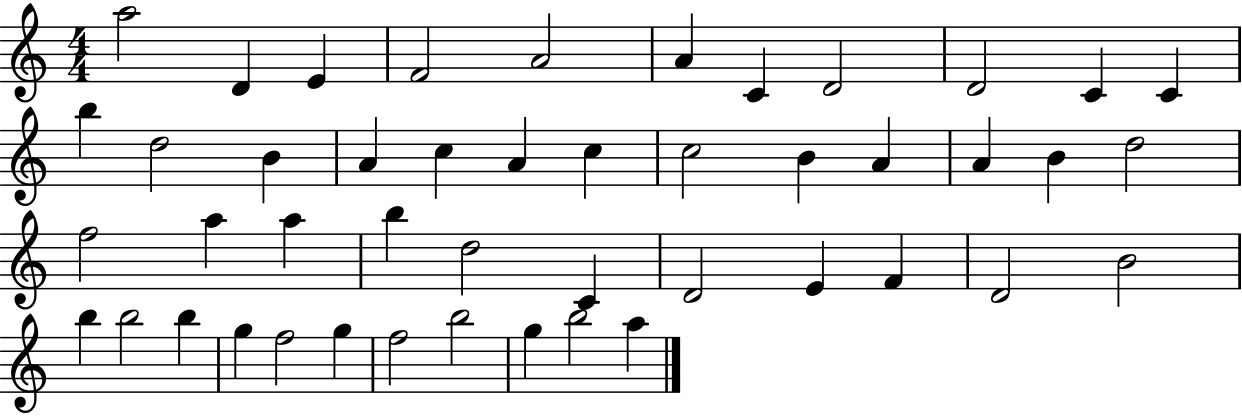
A5/h D4/q E4/q F4/h A4/h A4/q C4/q D4/h D4/h C4/q C4/q B5/q D5/h B4/q A4/q C5/q A4/q C5/q C5/h B4/q A4/q A4/q B4/q D5/h F5/h A5/q A5/q B5/q D5/h C4/q D4/h E4/q F4/q D4/h B4/h B5/q B5/h B5/q G5/q F5/h G5/q F5/h B5/h G5/q B5/h A5/q